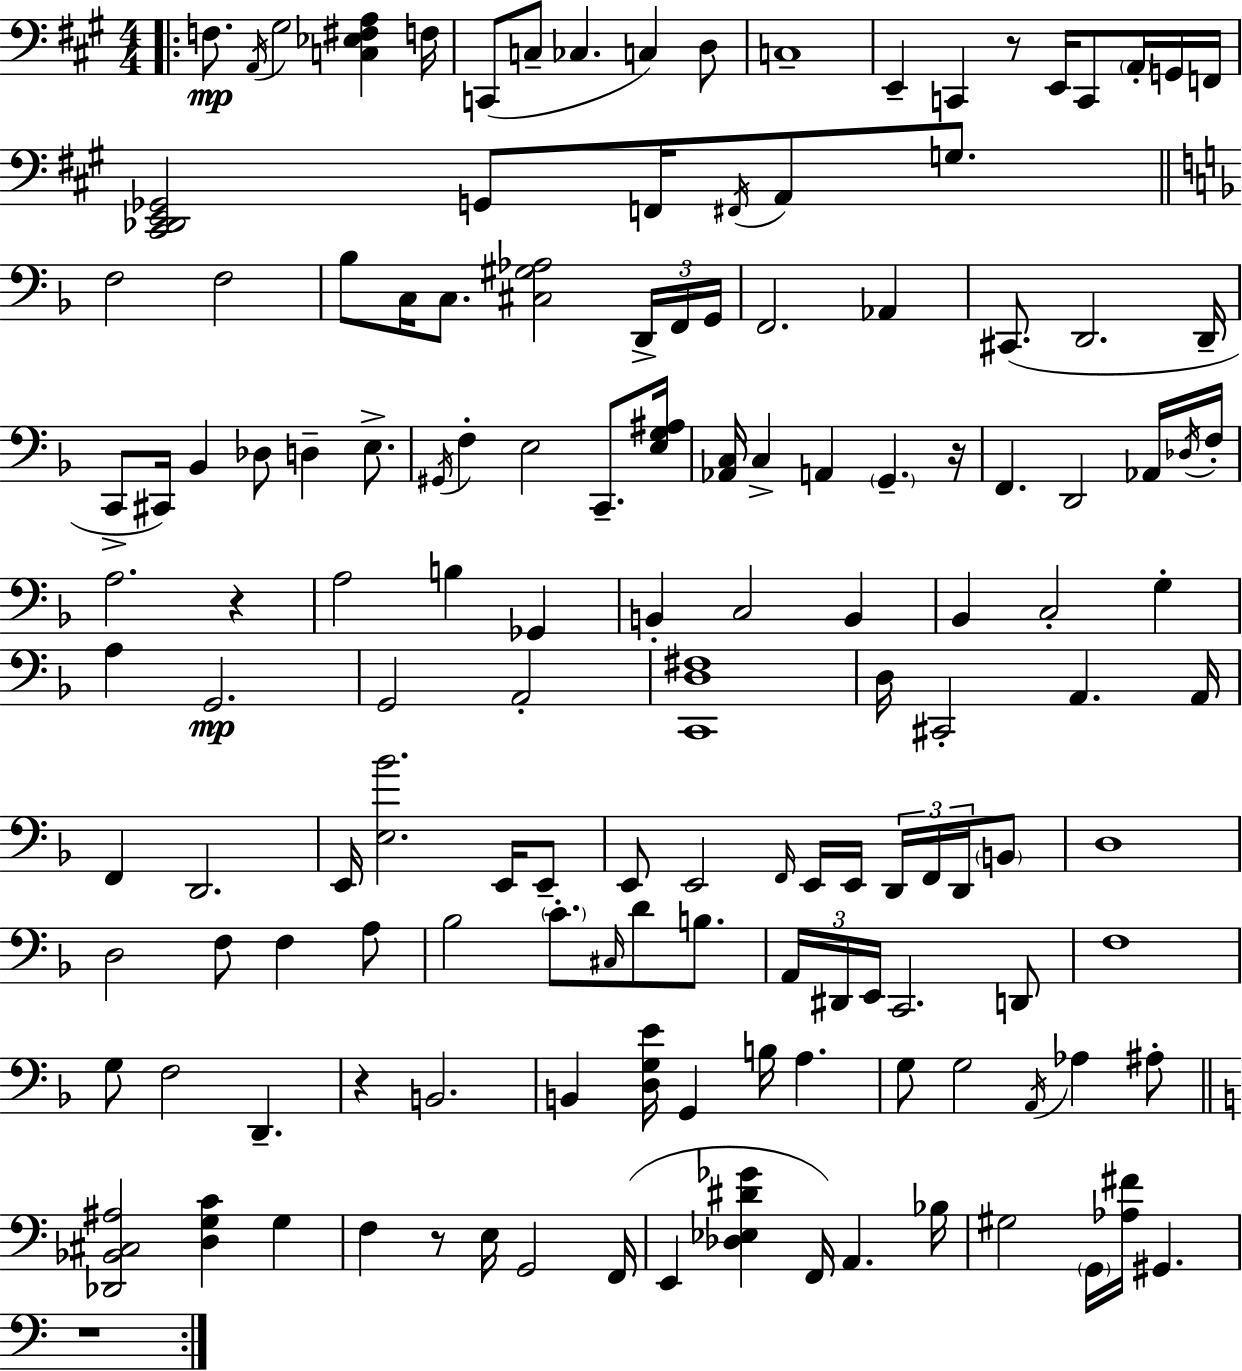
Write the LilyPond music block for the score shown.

{
  \clef bass
  \numericTimeSignature
  \time 4/4
  \key a \major
  \repeat volta 2 { \bar ".|:" f8.\mp \acciaccatura { a,16 } gis2 <c ees fis a>4 f16 | c,8( c8-- ces4. c4) d8 | c1-- | e,4-- c,4 r8 e,16 c,8 \parenthesize a,16-. g,16 f,16 | \break <cis, des, e, ges,>2 g,8 f,16 \acciaccatura { fis,16 } a,8 g8. | \bar "||" \break \key f \major f2 f2 | bes8 c16 c8. <cis gis aes>2 \tuplet 3/2 { d,16-> f,16 g,16 } | f,2. aes,4 | cis,8.( d,2. d,16-- | \break c,8-> cis,16) bes,4 des8 d4-- e8.-> | \acciaccatura { gis,16 } f4-. e2 c,8.-- <e g ais>16 | <aes, c>16 c4-> a,4 \parenthesize g,4.-- r16 | f,4. d,2 aes,16 \acciaccatura { des16 } f16-. | \break a2. r4 | a2 b4 ges,4 | b,4-. c2 b,4 | bes,4 c2-. g4-. | \break a4 g,2.\mp | g,2 a,2-. | <c, d fis>1 | d16 cis,2-. a,4. a,16 | \break f,4 d,2. | e,16 <e bes'>2. e,16 e,8-- | e,8 e,2 \grace { f,16 } e,16 e,16 \tuplet 3/2 { d,16 f,16 d,16 } \parenthesize b,8 | d1 | \break d2 f8 f4 a8 | bes2 \parenthesize c'8.-. \grace { cis16 } d'8 b8. | \tuplet 3/2 { a,16 dis,16 e,16 } c,2. d,8 | f1 | \break g8 f2 d,4.-- | r4 b,2. | b,4 <d g e'>16 g,4 b16 a4. | g8 g2 \acciaccatura { a,16 } aes4 ais8-. | \break \bar "||" \break \key a \minor <des, bes, cis ais>2 <d g c'>4 g4 | f4 r8 e16 g,2 f,16( | e,4 <des ees dis' ges'>4 f,16) a,4. bes16 | gis2 \parenthesize g,16 <aes fis'>16 gis,4. | \break r1 | }
}